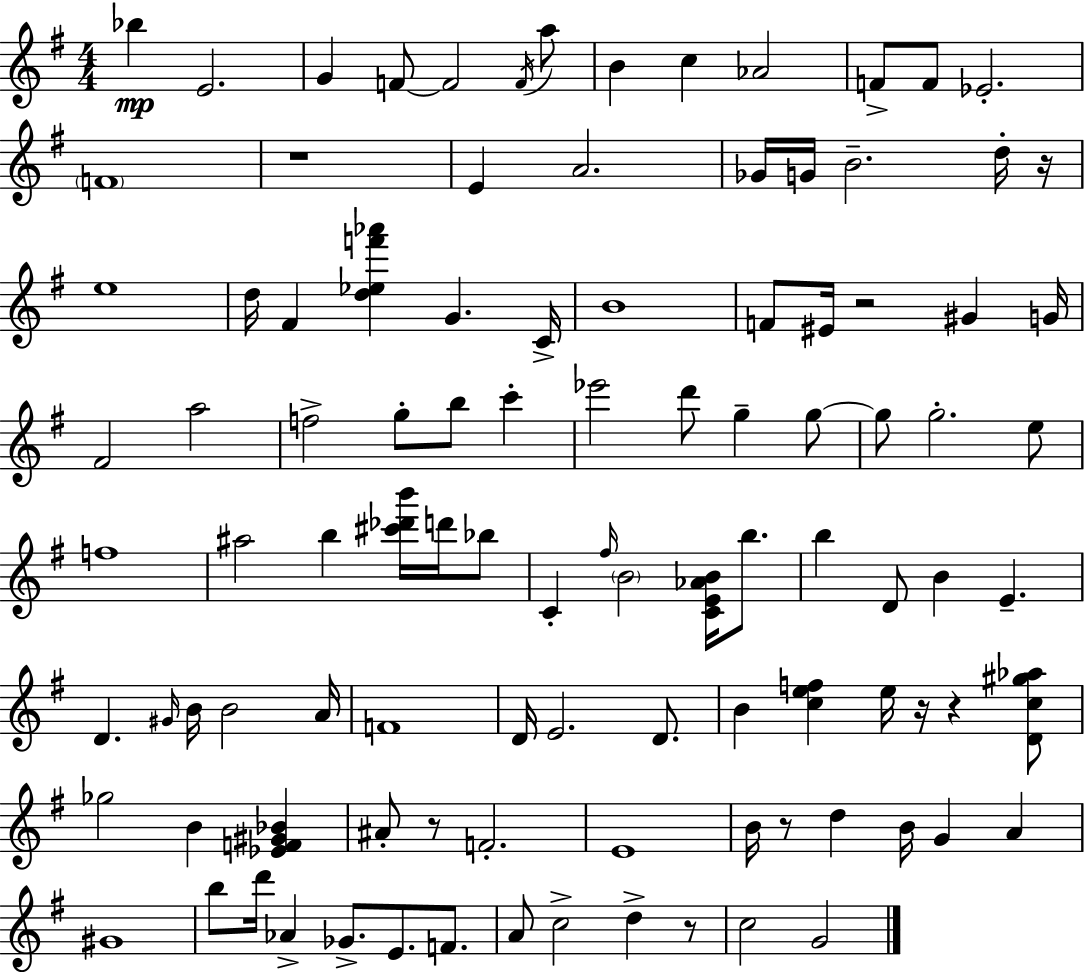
Bb5/q E4/h. G4/q F4/e F4/h {F4/s} A5/e B4/q C5/q Ab4/h F4/e F4/e Eb4/h. F4/w R/w E4/q A4/h. Gb4/s G4/s B4/h. D5/s R/s E5/w D5/s F#4/q [D5,Eb5,F6,Ab6]/q G4/q. C4/s B4/w F4/e E#4/s R/h G#4/q G4/s F#4/h A5/h F5/h G5/e B5/e C6/q Eb6/h D6/e G5/q G5/e G5/e G5/h. E5/e F5/w A#5/h B5/q [C#6,Db6,B6]/s D6/s Bb5/e C4/q {F#5/s} B4/h [C4,E4,Ab4,B4]/s B5/e. B5/q D4/e B4/q E4/q. D4/q. {G#4/s} B4/s B4/h A4/s F4/w D4/s E4/h. D4/e. B4/q [C5,E5,F5]/q E5/s R/s R/q [D4,C5,G#5,Ab5]/e Gb5/h B4/q [Eb4,F4,G#4,Bb4]/q A#4/e R/e F4/h. E4/w B4/s R/e D5/q B4/s G4/q A4/q G#4/w B5/e D6/s Ab4/q Gb4/e. E4/e. F4/e. A4/e C5/h D5/q R/e C5/h G4/h